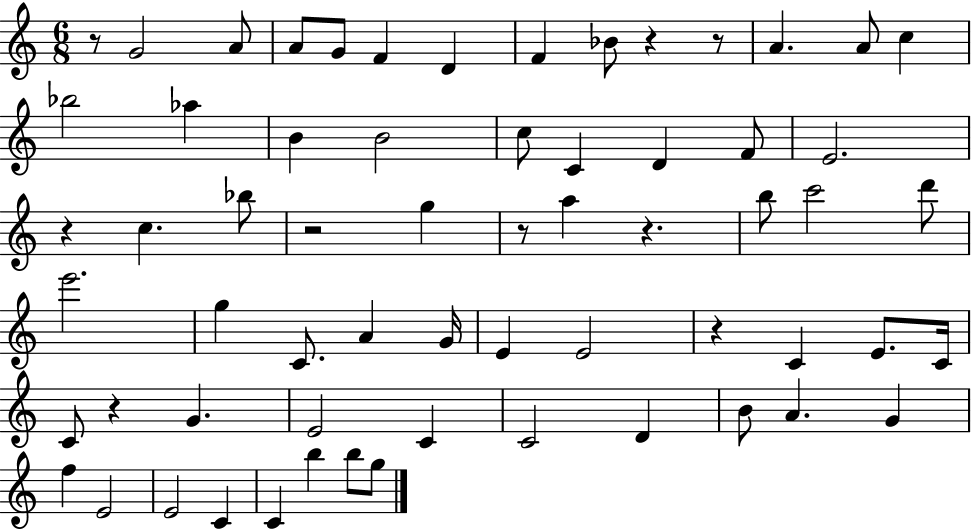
X:1
T:
M:6/8
L:1/8
K:C
z G4 A | A G F2 D2 | F2 _B z2 z | A3 A c2 |
_b4 _a2 | B2 B4 | c C2 D2 F | E6 |
z2 c3 _b | z4 g2 | z a2 z3 | b c'4 d' |
e'6 | g2 C3/2 A2 G/2 | E2 E4 | z2 C2 E3/2 C/2 |
C z2 G3 | E4 C2 | C4 D2 | B A3 G2 |
f2 E4 | E4 C2 | C2 b2 b g |]